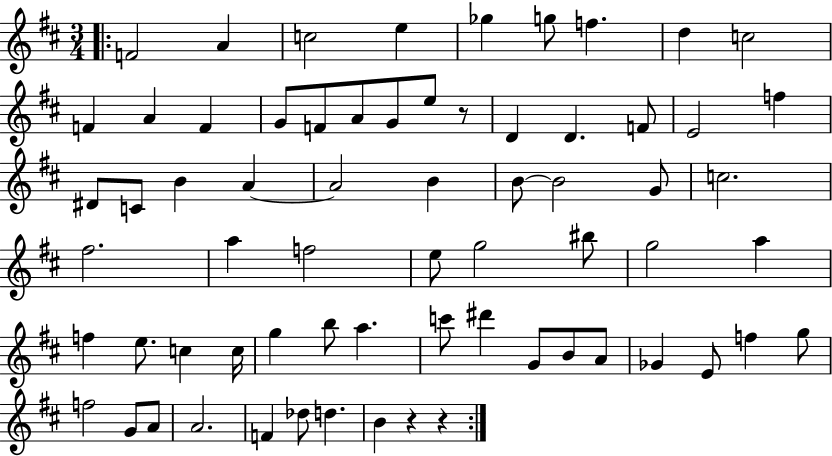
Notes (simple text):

F4/h A4/q C5/h E5/q Gb5/q G5/e F5/q. D5/q C5/h F4/q A4/q F4/q G4/e F4/e A4/e G4/e E5/e R/e D4/q D4/q. F4/e E4/h F5/q D#4/e C4/e B4/q A4/q A4/h B4/q B4/e B4/h G4/e C5/h. F#5/h. A5/q F5/h E5/e G5/h B#5/e G5/h A5/q F5/q E5/e. C5/q C5/s G5/q B5/e A5/q. C6/e D#6/q G4/e B4/e A4/e Gb4/q E4/e F5/q G5/e F5/h G4/e A4/e A4/h. F4/q Db5/e D5/q. B4/q R/q R/q